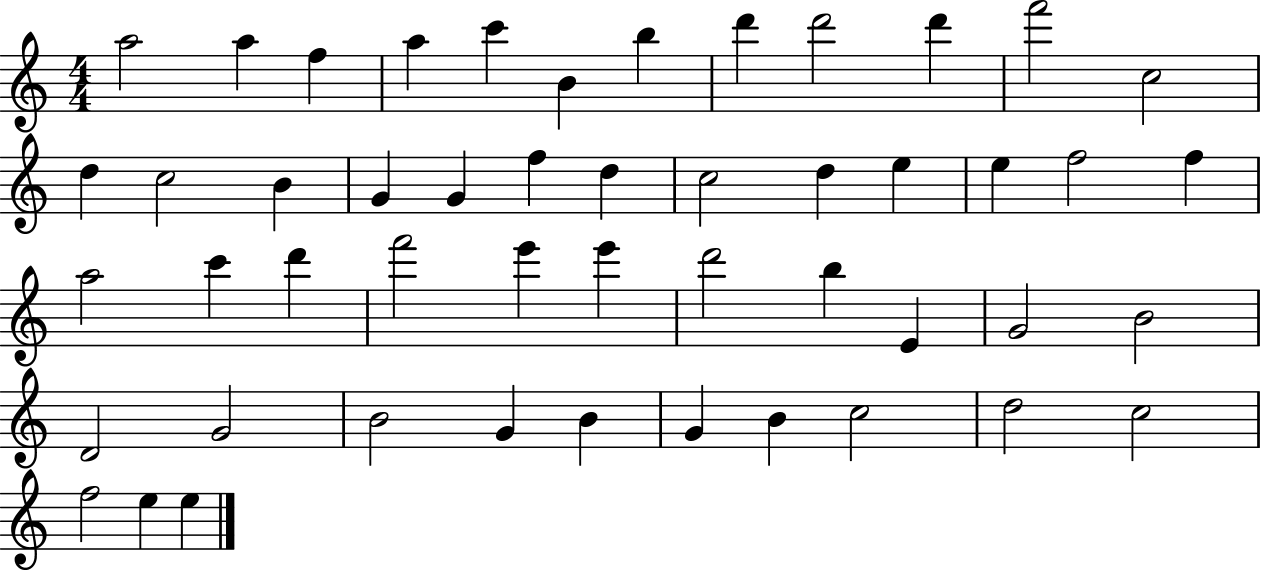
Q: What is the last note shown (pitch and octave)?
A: E5